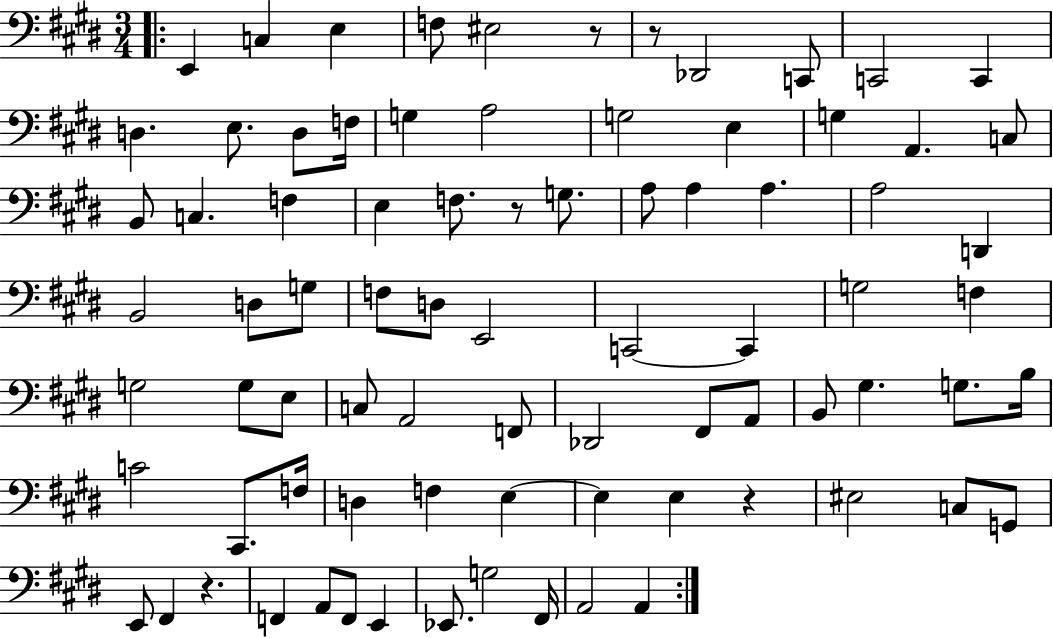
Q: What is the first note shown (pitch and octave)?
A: E2